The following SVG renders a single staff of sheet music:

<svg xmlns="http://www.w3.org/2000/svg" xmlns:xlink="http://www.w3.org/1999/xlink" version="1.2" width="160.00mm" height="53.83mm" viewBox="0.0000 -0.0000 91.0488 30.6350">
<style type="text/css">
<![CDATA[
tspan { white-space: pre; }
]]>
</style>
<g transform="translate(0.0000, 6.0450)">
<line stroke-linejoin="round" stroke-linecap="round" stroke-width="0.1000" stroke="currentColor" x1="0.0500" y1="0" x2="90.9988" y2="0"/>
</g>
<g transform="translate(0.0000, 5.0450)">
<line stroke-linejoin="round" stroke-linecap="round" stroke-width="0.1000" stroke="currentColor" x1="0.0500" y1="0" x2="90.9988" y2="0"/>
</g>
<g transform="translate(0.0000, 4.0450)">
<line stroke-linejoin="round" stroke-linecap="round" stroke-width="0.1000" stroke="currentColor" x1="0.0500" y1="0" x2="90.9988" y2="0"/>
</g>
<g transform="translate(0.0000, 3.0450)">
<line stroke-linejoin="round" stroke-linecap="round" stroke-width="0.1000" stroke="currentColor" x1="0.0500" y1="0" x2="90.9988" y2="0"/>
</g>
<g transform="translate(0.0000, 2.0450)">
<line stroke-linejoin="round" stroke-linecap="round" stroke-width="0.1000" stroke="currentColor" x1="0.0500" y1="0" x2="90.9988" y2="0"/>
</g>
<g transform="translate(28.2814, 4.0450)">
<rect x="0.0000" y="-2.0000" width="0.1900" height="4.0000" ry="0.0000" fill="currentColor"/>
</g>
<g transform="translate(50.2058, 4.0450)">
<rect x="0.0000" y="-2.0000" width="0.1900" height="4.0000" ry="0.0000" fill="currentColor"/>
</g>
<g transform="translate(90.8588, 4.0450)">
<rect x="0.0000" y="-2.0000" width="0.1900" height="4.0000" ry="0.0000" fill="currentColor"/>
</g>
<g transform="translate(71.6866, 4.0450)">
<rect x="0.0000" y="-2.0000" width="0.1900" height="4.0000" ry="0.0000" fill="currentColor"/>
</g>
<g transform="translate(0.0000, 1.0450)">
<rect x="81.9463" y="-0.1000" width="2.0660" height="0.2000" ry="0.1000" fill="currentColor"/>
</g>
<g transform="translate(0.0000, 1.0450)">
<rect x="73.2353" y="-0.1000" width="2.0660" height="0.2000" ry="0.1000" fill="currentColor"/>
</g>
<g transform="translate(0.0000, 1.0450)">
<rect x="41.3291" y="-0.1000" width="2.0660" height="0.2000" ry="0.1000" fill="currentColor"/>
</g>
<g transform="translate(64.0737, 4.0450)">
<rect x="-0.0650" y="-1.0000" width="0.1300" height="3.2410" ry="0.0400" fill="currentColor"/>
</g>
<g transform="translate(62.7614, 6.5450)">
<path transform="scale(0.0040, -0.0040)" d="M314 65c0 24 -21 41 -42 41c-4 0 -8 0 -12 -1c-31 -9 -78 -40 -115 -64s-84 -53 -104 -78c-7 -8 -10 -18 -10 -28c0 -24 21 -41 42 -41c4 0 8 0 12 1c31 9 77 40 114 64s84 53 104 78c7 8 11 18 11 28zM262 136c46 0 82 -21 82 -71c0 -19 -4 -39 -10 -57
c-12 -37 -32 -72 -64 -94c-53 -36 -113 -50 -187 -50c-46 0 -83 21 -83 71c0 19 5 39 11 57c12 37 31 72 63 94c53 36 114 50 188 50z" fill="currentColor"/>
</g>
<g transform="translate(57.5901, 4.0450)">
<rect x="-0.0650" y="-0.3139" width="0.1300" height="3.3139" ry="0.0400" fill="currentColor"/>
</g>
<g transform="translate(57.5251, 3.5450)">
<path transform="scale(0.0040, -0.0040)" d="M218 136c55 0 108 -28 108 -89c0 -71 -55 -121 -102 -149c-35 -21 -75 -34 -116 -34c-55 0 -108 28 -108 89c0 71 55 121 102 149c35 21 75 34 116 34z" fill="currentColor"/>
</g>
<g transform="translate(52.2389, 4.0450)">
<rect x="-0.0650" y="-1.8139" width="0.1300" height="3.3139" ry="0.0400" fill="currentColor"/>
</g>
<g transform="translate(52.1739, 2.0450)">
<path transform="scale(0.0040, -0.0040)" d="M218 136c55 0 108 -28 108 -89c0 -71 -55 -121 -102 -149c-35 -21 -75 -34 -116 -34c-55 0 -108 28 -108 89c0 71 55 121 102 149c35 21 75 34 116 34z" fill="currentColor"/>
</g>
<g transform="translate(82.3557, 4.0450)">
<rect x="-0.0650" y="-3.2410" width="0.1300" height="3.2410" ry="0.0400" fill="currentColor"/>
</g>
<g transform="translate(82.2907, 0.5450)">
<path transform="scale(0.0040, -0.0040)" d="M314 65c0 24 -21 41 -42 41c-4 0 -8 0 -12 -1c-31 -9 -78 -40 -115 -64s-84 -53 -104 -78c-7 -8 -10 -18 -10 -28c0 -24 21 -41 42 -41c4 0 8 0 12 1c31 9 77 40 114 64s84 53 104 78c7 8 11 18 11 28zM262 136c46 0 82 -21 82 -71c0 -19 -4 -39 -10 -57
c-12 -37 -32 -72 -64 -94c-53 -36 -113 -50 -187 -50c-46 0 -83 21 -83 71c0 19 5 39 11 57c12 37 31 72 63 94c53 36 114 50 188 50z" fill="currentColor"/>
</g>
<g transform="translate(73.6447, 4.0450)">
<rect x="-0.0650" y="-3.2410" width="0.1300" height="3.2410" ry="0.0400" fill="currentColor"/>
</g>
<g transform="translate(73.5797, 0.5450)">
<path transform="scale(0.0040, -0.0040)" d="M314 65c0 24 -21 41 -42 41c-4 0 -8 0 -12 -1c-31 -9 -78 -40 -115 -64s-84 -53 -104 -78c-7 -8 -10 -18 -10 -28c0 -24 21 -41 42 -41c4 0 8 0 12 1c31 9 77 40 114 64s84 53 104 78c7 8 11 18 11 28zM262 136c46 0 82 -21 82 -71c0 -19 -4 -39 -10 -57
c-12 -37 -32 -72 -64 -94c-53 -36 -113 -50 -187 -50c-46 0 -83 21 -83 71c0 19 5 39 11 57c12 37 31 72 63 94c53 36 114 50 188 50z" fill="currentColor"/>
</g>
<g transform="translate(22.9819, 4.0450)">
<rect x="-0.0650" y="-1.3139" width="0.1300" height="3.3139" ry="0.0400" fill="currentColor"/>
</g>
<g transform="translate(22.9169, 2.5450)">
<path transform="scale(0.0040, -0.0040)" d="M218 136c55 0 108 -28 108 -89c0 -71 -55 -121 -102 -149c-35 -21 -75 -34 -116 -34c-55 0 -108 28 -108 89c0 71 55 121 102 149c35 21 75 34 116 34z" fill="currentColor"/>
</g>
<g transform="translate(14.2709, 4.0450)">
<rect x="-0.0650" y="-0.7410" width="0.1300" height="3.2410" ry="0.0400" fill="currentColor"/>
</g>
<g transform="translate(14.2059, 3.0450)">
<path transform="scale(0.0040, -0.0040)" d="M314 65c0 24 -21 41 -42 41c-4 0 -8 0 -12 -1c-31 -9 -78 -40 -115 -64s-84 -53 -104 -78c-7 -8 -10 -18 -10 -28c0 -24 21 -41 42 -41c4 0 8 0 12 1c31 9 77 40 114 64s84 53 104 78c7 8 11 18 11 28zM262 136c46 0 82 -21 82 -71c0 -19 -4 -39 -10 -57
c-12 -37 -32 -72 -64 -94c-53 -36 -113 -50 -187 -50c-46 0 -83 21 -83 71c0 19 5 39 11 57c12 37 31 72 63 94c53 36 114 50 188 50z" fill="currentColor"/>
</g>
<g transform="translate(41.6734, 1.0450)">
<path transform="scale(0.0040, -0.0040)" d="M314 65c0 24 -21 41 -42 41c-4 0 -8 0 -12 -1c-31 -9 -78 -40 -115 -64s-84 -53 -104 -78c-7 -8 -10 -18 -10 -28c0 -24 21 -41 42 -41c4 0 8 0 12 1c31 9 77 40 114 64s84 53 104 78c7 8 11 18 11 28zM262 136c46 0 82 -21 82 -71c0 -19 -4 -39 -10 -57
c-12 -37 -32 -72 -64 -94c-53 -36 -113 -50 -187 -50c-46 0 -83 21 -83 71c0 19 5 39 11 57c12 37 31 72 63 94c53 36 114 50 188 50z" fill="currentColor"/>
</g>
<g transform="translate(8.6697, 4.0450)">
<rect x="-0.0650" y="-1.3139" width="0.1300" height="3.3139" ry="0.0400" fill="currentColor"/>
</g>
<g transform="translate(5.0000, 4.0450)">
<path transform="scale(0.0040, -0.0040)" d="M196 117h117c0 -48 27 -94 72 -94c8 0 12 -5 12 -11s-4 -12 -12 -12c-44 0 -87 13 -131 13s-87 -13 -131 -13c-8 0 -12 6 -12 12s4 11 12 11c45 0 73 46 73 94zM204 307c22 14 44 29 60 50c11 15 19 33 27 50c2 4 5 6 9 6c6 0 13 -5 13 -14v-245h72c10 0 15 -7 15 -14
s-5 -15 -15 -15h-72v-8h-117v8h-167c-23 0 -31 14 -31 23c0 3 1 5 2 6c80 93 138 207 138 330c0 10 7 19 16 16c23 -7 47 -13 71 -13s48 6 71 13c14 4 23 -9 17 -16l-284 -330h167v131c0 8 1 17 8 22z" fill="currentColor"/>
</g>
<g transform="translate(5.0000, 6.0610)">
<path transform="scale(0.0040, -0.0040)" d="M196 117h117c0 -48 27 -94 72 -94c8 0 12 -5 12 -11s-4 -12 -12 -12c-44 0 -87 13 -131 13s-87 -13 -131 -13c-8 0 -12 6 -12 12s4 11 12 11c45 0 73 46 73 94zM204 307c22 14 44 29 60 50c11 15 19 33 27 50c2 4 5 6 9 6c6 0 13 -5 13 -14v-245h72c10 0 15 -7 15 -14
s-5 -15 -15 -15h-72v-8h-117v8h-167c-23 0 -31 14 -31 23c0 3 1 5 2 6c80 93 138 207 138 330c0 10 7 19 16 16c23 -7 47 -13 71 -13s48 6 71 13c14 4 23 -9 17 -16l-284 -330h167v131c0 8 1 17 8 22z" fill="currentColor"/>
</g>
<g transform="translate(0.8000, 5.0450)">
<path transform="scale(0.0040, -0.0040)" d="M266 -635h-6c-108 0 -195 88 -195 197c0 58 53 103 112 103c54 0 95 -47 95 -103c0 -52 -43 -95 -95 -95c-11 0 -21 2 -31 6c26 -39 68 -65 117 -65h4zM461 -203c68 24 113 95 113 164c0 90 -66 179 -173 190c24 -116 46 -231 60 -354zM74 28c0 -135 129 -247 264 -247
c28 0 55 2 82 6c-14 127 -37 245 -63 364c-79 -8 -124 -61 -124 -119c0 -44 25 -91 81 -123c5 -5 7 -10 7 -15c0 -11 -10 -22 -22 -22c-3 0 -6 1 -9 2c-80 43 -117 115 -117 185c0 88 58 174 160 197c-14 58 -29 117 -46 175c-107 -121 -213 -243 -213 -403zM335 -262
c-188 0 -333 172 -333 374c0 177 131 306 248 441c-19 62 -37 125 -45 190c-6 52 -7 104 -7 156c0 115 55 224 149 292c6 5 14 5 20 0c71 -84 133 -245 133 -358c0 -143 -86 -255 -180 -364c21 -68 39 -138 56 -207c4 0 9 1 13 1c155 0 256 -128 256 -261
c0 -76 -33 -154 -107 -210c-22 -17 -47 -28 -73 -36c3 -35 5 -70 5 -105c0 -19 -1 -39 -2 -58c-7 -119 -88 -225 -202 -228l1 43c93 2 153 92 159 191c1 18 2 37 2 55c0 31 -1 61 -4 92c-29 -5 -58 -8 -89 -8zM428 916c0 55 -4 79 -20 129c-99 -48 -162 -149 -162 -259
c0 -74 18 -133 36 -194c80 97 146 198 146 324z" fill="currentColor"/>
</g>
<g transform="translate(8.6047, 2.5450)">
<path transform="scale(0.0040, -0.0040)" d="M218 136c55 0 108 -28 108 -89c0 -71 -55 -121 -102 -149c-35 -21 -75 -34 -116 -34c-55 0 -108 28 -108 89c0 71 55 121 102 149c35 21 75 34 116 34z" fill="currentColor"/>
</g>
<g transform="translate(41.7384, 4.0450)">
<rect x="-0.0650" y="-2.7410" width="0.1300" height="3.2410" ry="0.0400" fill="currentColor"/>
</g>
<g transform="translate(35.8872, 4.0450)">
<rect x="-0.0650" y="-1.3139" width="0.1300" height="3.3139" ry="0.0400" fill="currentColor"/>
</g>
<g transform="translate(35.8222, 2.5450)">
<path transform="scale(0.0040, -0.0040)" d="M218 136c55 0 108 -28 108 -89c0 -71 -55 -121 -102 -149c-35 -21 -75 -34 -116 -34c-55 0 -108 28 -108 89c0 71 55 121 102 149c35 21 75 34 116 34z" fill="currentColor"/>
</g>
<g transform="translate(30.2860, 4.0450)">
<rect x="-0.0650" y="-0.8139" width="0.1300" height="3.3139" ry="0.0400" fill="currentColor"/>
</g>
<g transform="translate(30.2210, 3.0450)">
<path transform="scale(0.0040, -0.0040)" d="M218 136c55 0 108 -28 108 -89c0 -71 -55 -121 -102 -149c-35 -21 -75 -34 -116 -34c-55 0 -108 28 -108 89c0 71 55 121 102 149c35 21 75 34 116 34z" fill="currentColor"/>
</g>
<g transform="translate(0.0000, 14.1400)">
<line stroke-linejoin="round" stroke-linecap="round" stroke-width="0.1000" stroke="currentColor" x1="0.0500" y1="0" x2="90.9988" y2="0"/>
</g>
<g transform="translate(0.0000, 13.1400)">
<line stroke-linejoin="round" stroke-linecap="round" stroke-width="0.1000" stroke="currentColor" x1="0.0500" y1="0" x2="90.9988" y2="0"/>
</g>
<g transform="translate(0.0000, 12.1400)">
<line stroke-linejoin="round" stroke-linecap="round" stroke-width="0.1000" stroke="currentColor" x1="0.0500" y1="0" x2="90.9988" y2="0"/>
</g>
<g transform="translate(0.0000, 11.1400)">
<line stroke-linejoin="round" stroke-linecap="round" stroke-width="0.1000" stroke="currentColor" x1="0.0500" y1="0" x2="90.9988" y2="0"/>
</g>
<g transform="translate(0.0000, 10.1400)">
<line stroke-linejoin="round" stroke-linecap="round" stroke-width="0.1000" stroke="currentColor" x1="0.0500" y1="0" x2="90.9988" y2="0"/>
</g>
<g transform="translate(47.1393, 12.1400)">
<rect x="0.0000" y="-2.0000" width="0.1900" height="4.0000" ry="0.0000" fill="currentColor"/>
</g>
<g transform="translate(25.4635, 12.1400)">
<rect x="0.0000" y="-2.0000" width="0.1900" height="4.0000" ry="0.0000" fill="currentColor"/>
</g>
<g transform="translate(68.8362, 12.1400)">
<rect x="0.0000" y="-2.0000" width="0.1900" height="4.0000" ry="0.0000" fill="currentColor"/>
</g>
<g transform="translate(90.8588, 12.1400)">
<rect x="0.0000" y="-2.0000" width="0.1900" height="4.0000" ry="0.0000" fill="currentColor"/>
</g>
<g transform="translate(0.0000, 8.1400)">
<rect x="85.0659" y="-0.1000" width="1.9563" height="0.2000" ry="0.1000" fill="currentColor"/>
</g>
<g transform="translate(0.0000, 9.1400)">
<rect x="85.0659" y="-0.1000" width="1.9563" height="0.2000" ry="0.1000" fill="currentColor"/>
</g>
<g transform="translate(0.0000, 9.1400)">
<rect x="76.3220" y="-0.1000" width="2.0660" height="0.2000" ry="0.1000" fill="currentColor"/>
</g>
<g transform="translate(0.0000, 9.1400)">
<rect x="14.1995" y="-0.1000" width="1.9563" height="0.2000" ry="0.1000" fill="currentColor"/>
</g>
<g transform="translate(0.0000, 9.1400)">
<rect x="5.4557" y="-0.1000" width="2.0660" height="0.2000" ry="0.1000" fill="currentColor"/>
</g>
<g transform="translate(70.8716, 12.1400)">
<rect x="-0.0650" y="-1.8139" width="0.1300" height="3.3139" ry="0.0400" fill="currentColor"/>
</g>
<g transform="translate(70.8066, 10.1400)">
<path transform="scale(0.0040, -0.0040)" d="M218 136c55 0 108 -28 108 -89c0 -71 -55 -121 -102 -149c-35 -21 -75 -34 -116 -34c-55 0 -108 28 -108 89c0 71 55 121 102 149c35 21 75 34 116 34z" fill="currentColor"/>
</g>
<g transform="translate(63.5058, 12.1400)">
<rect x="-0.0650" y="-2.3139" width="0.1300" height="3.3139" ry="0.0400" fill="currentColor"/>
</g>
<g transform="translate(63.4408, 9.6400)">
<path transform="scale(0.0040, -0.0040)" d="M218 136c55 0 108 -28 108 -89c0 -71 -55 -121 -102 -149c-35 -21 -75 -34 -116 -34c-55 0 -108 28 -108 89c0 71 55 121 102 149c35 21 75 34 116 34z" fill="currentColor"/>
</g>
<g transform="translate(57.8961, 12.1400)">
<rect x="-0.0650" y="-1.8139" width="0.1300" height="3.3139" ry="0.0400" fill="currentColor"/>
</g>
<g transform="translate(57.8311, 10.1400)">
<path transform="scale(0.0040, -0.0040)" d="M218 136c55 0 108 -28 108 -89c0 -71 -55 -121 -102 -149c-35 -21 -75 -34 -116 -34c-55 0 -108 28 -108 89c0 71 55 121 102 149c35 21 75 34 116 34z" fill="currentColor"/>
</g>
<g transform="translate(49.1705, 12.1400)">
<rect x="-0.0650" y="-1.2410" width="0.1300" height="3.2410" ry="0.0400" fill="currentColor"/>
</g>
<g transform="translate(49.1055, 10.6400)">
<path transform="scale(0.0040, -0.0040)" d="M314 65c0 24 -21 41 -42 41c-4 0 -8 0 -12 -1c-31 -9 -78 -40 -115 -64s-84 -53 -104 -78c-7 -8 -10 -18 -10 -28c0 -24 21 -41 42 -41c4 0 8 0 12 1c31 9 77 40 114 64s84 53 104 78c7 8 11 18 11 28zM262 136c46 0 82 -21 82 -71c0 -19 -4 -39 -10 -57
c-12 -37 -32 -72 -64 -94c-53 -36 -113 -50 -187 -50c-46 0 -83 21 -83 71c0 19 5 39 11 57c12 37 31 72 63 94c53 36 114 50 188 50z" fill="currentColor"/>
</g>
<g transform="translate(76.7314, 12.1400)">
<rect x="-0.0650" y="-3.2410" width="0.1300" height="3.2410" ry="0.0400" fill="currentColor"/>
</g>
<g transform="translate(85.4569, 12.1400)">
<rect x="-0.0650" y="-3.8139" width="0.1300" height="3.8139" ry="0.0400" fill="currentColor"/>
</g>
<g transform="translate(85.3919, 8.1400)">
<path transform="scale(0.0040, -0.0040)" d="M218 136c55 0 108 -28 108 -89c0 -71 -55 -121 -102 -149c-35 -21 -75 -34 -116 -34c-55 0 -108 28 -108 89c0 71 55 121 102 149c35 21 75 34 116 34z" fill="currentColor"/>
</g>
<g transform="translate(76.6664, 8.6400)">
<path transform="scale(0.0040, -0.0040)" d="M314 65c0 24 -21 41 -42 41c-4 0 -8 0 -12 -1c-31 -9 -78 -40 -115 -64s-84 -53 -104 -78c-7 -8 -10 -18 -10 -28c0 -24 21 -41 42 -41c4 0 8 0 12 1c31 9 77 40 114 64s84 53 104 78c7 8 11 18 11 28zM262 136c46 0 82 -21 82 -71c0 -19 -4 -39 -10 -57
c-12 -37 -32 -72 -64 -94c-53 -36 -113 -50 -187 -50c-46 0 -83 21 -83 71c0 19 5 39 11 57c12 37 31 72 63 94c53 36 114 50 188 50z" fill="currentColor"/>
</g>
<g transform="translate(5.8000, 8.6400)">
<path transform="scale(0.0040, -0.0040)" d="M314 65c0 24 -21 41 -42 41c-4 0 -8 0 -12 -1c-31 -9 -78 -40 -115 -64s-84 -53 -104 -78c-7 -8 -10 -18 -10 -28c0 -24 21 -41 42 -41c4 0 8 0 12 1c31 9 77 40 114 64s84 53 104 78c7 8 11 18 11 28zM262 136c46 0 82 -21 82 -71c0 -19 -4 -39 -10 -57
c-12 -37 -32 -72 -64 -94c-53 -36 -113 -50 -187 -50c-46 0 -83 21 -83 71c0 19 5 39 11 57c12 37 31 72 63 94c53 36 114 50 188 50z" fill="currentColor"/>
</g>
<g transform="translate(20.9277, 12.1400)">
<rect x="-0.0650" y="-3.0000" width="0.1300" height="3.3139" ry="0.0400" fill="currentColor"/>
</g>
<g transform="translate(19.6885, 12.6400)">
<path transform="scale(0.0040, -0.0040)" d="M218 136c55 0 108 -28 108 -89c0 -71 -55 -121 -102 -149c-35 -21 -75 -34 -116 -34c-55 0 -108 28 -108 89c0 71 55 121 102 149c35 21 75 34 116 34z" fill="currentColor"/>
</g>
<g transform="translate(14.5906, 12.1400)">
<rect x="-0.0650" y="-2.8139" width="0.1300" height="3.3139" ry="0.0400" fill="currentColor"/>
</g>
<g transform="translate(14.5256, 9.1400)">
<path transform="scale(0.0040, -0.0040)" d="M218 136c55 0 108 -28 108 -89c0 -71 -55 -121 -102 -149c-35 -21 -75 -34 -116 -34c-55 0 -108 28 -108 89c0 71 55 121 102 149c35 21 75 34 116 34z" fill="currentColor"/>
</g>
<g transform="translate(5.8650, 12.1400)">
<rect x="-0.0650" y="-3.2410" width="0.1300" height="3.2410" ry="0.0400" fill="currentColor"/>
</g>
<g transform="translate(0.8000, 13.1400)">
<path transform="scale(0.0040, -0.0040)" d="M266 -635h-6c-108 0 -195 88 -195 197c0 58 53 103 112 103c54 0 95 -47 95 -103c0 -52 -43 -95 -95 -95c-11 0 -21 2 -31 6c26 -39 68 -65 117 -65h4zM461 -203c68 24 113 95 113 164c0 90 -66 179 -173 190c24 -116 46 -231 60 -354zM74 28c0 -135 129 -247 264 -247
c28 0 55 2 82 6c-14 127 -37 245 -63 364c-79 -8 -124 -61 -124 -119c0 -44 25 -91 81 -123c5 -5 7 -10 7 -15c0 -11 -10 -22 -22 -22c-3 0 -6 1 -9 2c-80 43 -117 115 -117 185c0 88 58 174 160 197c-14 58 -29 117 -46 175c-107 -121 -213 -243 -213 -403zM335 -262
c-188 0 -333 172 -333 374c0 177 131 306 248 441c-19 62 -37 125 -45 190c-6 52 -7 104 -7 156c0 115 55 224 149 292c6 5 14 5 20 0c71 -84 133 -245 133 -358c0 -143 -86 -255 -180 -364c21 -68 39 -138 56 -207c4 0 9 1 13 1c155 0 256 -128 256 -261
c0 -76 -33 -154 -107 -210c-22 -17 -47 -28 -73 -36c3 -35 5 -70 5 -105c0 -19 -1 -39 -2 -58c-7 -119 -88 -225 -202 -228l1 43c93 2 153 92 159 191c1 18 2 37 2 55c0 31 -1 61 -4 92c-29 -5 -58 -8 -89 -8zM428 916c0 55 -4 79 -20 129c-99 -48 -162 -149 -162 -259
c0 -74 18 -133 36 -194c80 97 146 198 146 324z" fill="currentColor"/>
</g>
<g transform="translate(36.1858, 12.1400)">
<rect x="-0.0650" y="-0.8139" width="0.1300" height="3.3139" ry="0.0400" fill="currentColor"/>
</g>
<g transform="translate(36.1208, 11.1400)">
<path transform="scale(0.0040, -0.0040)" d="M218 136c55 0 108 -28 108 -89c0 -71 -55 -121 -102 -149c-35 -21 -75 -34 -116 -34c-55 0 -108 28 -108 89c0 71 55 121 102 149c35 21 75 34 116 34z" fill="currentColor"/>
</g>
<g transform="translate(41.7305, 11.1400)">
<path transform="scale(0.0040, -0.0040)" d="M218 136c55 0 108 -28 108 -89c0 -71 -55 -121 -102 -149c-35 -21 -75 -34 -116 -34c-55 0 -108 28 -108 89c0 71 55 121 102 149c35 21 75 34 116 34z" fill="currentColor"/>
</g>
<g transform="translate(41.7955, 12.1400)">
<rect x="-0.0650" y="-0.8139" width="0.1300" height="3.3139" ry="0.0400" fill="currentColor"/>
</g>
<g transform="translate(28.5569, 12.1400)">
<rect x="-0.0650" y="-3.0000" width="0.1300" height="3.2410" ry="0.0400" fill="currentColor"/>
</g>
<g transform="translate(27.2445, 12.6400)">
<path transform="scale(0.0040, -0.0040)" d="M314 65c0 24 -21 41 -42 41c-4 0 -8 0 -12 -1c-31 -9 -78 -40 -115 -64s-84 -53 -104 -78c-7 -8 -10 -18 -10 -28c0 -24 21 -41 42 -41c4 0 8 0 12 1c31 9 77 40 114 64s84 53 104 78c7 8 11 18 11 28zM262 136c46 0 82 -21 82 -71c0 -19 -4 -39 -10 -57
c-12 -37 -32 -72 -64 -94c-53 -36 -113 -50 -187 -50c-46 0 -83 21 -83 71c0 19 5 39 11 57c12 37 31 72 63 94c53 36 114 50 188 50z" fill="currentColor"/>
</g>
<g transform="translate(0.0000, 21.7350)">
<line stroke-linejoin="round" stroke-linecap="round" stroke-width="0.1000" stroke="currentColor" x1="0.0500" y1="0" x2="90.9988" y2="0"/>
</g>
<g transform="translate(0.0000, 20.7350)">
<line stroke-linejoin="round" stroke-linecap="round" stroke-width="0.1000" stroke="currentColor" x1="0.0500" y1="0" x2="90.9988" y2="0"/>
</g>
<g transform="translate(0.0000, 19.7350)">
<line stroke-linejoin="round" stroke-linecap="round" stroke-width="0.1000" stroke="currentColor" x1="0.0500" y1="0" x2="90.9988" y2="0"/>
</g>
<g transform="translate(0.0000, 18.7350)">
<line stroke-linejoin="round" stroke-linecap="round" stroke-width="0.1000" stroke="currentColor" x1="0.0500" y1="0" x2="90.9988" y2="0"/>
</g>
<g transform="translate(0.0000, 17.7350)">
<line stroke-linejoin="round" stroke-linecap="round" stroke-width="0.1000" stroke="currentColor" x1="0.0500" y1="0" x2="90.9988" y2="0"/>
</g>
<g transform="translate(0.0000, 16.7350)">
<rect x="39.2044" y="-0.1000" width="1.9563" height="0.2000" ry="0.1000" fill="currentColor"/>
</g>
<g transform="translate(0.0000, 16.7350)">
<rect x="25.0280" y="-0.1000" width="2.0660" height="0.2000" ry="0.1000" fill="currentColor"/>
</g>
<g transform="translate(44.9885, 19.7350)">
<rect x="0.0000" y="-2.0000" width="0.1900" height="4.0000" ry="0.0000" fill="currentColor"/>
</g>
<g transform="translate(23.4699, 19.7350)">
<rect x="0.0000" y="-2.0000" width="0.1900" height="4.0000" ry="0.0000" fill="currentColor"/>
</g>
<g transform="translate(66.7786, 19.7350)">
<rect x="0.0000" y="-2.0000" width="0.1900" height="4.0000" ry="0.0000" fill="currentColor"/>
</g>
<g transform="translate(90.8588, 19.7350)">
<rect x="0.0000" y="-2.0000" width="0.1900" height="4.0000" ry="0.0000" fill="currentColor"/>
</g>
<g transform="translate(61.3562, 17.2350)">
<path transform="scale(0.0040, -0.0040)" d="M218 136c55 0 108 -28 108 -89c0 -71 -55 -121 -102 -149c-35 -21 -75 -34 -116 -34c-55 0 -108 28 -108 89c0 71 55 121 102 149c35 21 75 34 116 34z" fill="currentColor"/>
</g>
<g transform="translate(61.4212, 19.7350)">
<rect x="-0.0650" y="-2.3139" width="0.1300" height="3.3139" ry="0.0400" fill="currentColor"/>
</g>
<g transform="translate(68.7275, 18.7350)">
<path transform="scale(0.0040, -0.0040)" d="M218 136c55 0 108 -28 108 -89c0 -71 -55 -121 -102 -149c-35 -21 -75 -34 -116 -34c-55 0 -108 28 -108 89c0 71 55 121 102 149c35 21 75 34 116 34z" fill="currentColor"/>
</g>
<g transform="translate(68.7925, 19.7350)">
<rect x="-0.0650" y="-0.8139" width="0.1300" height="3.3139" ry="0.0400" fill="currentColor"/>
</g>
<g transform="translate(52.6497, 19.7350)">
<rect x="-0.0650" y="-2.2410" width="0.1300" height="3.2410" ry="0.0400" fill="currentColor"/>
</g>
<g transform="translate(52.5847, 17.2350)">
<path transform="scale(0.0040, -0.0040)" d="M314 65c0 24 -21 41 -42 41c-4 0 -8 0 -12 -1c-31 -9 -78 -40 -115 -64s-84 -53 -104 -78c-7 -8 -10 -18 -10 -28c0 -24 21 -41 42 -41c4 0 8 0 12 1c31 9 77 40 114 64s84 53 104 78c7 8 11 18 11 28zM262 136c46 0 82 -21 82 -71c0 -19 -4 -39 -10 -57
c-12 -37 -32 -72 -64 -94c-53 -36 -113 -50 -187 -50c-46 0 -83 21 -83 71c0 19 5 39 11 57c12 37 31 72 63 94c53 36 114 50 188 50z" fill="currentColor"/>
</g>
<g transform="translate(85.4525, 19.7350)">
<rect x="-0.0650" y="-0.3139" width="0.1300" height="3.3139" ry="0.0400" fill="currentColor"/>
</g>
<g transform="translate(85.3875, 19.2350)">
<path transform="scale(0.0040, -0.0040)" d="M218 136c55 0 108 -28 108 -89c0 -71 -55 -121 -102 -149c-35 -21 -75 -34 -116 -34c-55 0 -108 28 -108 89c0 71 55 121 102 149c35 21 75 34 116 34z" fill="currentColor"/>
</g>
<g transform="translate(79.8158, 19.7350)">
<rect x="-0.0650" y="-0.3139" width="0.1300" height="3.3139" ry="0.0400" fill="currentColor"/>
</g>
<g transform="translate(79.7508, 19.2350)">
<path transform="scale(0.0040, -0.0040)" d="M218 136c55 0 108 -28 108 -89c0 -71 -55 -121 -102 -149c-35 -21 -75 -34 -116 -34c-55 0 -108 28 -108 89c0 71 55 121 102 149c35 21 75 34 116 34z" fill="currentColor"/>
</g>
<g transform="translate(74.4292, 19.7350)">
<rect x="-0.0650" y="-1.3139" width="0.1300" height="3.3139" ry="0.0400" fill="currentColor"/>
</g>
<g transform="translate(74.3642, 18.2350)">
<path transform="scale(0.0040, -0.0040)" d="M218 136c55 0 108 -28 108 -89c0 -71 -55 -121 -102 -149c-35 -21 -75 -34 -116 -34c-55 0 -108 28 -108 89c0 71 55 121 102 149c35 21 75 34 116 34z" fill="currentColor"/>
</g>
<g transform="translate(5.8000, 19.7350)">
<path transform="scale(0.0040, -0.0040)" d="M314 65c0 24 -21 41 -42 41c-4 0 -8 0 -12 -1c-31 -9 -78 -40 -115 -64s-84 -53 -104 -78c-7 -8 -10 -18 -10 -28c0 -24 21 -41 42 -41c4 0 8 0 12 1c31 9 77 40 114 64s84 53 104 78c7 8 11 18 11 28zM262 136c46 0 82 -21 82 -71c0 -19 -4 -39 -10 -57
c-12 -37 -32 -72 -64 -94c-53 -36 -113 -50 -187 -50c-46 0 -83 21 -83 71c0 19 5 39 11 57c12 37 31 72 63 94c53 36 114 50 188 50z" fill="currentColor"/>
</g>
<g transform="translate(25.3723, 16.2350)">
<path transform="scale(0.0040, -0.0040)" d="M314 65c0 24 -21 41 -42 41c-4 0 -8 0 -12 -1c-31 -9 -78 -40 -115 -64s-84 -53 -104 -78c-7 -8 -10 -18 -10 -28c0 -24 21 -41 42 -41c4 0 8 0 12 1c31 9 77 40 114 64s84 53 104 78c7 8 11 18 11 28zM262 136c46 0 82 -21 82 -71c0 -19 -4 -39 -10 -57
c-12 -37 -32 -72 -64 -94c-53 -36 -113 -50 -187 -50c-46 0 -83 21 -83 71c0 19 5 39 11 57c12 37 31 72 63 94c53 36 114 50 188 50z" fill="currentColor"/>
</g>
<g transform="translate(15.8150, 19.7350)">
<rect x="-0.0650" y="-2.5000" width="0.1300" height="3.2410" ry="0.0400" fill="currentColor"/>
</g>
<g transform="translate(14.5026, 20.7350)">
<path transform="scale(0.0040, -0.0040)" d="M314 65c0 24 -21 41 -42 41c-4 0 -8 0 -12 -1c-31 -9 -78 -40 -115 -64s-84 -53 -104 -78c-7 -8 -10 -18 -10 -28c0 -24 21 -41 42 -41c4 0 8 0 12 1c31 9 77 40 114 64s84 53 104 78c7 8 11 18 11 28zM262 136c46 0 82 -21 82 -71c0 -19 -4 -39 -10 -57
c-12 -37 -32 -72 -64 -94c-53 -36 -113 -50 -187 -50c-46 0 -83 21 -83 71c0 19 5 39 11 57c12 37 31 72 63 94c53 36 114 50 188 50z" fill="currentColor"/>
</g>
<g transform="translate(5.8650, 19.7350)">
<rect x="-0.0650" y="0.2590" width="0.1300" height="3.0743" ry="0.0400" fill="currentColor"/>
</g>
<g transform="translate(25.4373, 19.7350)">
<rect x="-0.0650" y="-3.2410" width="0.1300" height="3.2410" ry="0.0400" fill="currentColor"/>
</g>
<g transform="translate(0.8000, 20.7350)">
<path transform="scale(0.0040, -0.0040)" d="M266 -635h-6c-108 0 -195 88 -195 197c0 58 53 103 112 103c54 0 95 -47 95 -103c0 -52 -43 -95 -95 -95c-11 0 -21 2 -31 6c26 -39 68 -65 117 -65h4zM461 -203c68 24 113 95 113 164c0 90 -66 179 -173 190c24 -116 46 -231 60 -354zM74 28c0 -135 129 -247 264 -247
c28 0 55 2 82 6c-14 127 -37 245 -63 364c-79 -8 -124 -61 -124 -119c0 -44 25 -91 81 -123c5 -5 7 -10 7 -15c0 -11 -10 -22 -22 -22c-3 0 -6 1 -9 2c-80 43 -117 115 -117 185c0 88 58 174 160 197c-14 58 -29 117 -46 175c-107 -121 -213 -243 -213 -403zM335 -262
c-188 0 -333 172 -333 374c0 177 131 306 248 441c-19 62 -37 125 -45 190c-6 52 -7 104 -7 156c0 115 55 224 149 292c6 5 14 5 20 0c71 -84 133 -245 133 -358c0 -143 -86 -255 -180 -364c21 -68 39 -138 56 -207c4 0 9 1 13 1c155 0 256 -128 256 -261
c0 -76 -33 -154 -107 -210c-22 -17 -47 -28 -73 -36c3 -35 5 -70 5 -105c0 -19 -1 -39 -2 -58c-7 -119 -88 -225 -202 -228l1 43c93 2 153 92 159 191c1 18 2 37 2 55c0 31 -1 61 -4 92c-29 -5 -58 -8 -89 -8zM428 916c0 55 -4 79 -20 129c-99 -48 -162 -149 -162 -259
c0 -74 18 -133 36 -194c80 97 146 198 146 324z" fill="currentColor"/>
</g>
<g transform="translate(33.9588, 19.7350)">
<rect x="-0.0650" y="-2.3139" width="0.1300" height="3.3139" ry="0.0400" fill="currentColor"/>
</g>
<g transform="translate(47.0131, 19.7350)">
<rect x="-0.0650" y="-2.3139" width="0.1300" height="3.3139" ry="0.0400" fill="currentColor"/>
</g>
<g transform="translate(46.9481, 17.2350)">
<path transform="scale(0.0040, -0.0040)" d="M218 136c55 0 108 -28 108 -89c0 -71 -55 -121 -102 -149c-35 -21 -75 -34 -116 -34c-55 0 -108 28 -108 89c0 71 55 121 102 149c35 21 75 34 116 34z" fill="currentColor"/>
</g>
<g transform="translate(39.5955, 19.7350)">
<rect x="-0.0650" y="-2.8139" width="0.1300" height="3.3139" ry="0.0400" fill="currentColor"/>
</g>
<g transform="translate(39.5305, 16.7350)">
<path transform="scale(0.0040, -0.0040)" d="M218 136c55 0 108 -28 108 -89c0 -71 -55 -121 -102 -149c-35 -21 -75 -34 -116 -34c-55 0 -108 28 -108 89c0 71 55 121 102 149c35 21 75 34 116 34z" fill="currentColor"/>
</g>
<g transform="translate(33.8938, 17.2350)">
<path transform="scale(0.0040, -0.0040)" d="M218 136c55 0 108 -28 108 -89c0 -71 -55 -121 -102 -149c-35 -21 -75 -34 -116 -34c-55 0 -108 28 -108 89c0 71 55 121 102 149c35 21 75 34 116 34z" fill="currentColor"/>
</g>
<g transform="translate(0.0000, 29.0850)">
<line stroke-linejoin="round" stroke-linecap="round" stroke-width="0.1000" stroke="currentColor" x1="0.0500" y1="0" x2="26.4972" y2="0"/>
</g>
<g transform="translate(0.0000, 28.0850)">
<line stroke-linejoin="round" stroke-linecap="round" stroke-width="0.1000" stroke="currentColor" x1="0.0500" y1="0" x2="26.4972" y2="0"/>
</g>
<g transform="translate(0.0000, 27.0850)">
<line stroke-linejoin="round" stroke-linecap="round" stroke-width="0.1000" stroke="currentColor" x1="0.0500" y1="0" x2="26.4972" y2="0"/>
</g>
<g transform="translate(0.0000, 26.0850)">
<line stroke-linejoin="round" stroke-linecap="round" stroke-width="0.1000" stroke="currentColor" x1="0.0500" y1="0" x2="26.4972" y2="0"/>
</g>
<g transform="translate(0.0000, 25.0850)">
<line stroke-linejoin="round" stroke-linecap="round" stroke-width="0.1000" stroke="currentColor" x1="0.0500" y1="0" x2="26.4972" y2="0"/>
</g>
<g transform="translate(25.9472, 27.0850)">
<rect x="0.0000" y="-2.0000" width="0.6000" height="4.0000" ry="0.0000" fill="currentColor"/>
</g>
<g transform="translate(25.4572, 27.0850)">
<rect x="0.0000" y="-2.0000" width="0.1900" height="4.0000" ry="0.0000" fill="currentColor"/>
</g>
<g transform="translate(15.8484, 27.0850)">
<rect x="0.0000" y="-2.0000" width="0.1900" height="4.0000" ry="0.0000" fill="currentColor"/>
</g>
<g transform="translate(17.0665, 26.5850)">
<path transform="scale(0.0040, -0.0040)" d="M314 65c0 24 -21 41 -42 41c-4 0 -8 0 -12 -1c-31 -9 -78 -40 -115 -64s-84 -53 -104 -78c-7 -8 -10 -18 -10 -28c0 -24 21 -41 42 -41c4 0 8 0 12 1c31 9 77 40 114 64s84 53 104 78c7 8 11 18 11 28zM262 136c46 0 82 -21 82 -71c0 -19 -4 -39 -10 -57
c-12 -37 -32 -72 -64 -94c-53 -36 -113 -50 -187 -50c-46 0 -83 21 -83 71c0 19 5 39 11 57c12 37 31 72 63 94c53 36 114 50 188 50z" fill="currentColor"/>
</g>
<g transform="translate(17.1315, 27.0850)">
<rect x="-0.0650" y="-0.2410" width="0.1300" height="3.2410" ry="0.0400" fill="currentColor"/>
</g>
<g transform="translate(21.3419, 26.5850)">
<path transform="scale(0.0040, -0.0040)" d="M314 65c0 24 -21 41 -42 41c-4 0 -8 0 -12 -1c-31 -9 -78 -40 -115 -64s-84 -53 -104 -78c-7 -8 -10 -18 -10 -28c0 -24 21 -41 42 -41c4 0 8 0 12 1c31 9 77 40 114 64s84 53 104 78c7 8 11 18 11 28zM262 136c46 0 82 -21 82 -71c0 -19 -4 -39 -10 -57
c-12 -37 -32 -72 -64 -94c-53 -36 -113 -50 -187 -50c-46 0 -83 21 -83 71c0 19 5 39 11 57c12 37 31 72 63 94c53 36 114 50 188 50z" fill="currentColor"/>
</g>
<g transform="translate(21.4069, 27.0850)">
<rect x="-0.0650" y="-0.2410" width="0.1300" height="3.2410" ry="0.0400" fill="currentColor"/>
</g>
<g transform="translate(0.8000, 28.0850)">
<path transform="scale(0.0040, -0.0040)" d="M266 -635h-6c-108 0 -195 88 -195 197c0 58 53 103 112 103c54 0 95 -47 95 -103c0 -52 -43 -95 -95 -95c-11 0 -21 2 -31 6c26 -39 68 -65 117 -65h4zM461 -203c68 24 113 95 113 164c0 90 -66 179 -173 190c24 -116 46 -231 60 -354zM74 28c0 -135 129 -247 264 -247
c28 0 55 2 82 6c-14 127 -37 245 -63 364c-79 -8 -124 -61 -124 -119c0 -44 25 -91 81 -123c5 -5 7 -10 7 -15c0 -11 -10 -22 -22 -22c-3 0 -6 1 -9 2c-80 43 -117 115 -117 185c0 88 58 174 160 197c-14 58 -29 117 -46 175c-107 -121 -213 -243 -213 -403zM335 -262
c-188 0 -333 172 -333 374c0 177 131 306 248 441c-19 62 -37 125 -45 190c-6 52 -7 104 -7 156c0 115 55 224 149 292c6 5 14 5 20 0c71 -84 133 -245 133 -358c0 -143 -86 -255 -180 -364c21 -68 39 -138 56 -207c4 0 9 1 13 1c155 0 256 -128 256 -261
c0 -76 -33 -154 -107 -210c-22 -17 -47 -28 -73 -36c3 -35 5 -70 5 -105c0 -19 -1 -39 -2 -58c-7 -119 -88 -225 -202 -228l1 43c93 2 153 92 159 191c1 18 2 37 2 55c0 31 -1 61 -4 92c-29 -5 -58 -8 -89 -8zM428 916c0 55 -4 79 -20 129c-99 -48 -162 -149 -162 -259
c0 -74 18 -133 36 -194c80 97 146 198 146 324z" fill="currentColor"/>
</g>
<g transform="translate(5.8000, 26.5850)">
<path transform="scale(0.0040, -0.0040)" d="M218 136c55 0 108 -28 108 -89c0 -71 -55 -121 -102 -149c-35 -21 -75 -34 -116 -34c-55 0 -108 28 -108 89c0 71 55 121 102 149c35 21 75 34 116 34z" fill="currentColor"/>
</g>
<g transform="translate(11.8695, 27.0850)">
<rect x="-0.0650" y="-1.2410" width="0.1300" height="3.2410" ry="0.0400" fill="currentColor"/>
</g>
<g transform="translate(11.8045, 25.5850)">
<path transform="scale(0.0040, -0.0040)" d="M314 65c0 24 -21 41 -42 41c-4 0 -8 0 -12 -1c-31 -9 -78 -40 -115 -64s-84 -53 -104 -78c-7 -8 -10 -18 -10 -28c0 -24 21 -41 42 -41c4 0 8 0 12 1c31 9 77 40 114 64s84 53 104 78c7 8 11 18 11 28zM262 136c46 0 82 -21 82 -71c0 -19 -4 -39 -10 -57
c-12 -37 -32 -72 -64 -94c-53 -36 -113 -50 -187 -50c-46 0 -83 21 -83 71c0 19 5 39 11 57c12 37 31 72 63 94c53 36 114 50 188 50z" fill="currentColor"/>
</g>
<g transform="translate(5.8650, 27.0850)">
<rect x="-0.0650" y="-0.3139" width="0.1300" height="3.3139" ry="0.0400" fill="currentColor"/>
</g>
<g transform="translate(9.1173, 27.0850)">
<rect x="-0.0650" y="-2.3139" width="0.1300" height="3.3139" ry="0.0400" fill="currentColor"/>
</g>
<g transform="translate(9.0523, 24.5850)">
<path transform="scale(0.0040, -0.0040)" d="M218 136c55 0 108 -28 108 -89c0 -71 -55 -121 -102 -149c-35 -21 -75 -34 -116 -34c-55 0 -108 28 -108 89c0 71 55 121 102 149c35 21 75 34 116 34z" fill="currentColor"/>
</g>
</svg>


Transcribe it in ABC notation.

X:1
T:
M:4/4
L:1/8
K:C
e2 d4 e2 | d2 e2 a4 | f2 c2 D4 | b4 b4 |
b4 a2 A2 | A4 d2 d2 | e4 f2 g2 | f2 b4 c'2 |
B4 G4 | b4 g2 a2 | g2 g4 g2 | d2 e2 c2 c2 |
c2 g2 e4 | c4 c4 |]